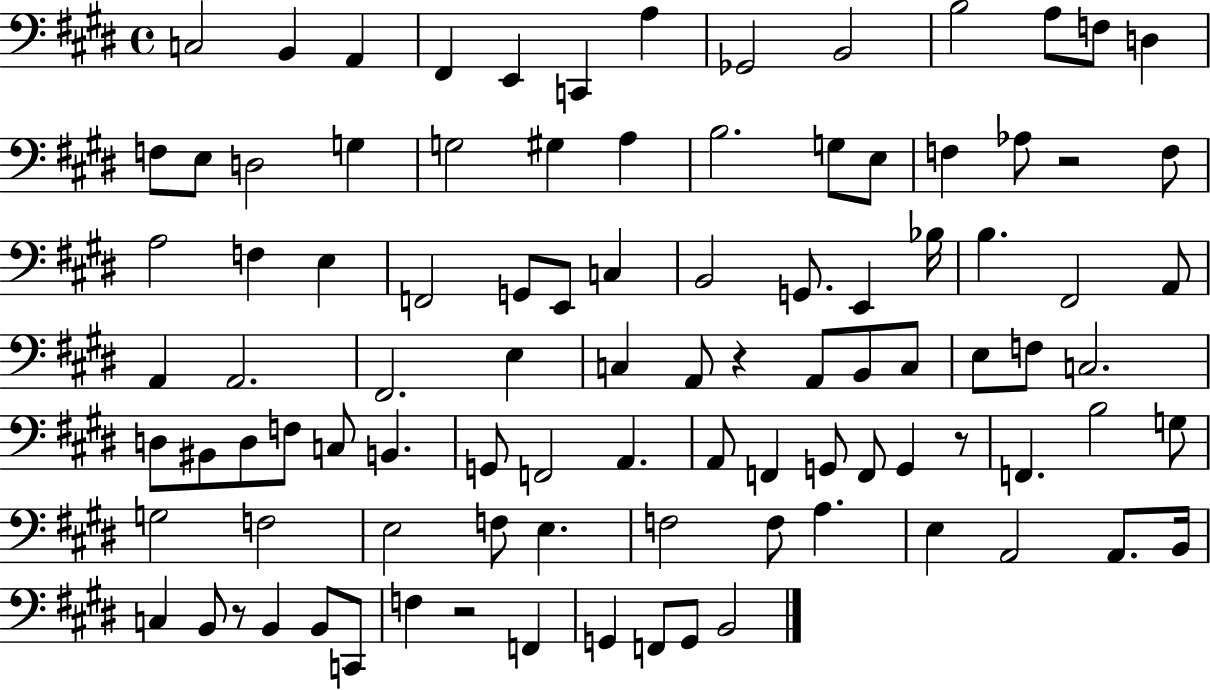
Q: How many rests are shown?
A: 5